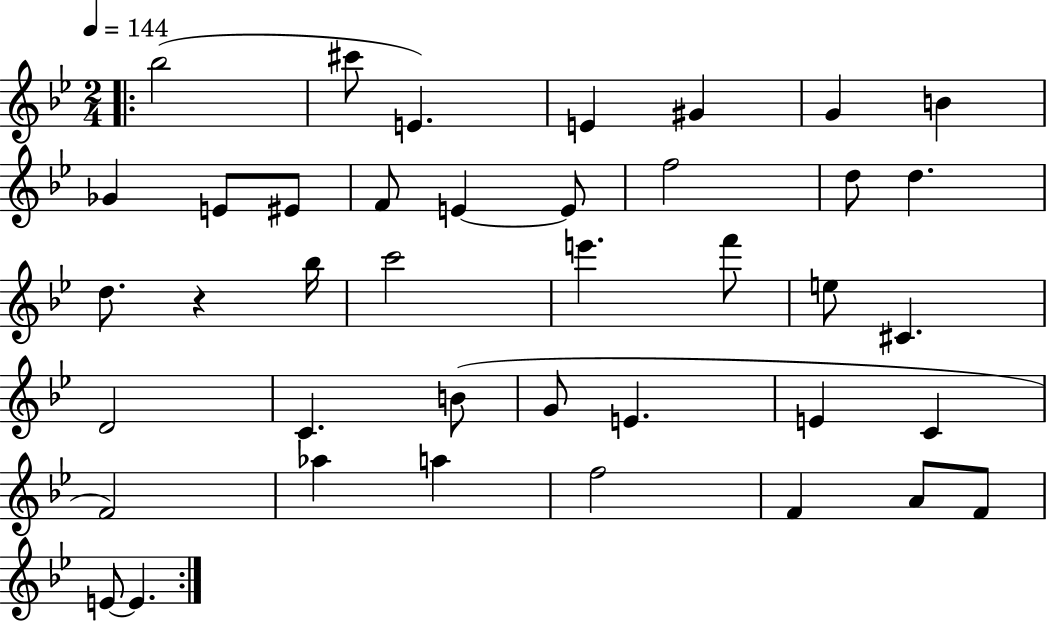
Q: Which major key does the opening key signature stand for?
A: Bb major